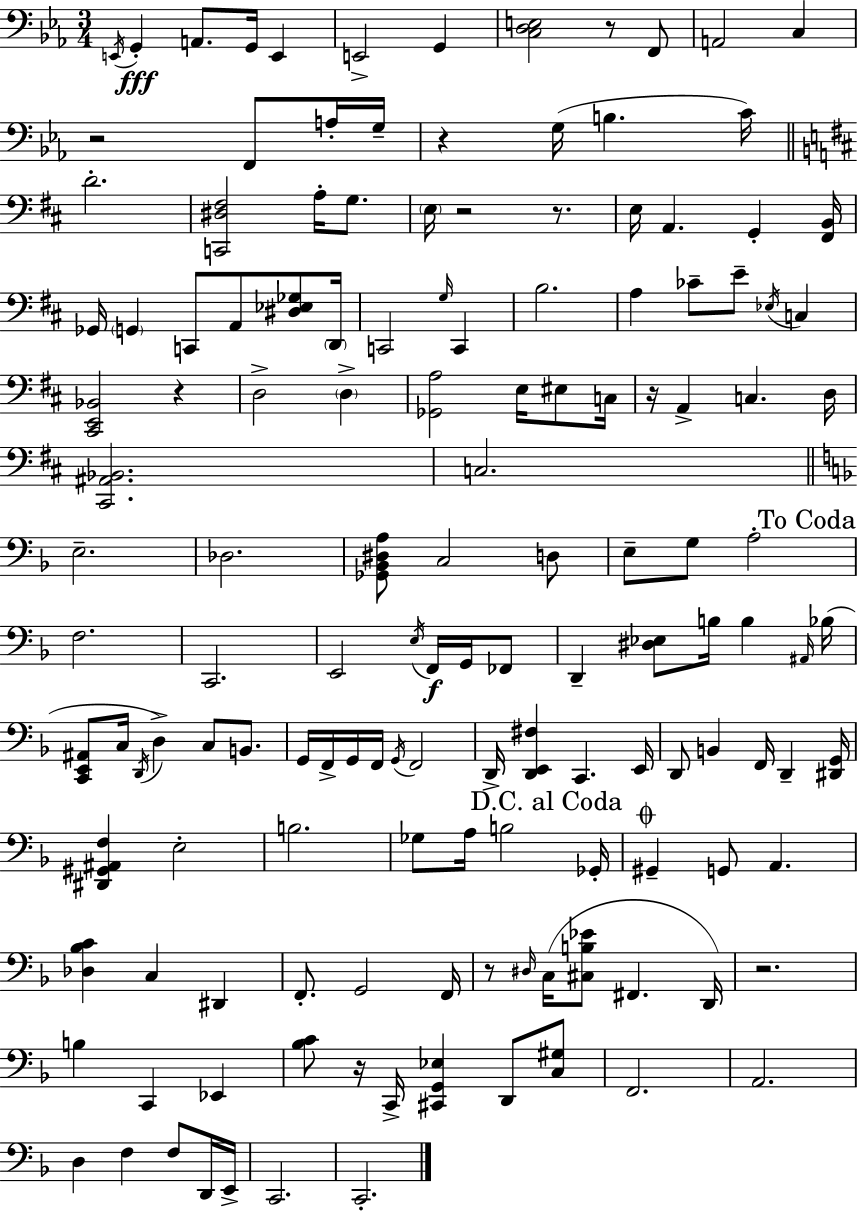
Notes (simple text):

{E2/s} G2/q A2/e. G2/s E2/q E2/h G2/q [C3,D3,E3]/h R/e F2/e A2/h C3/q R/h F2/e A3/s G3/s R/q G3/s B3/q. C4/s D4/h. [C2,D#3,F#3]/h A3/s G3/e. E3/s R/h R/e. E3/s A2/q. G2/q [F#2,B2]/s Gb2/s G2/q C2/e A2/e [D#3,Eb3,Gb3]/e D2/s C2/h {G3/s} C2/q B3/h. A3/q Cb4/e E4/e {Eb3/s} C3/q [C#2,E2,Bb2]/h R/q D3/h D3/q [Gb2,A3]/h E3/s E#3/e C3/s R/s A2/q C3/q. D3/s [C#2,A#2,Bb2]/h. C3/h. E3/h. Db3/h. [Gb2,Bb2,D#3,A3]/e C3/h D3/e E3/e G3/e A3/h F3/h. C2/h. E2/h {E3/s} F2/s G2/s Fb2/e D2/q [D#3,Eb3]/e B3/s B3/q {A#2/s} Bb3/s [C2,E2,A#2]/e C3/s {D2/s} D3/q C3/e B2/e. G2/s F2/s G2/s F2/s {G2/s} F2/h D2/s [D2,E2,F#3]/q C2/q. E2/s D2/e B2/q F2/s D2/q [D#2,G2]/s [D#2,G#2,A#2,F3]/q E3/h B3/h. Gb3/e A3/s B3/h Gb2/s G#2/q G2/e A2/q. [Db3,Bb3,C4]/q C3/q D#2/q F2/e. G2/h F2/s R/e {D#3/s} C3/s [C#3,B3,Eb4]/e F#2/q. D2/s R/h. B3/q C2/q Eb2/q [Bb3,C4]/e R/s C2/s [C#2,G2,Eb3]/q D2/e [C3,G#3]/e F2/h. A2/h. D3/q F3/q F3/e D2/s E2/s C2/h. C2/h.